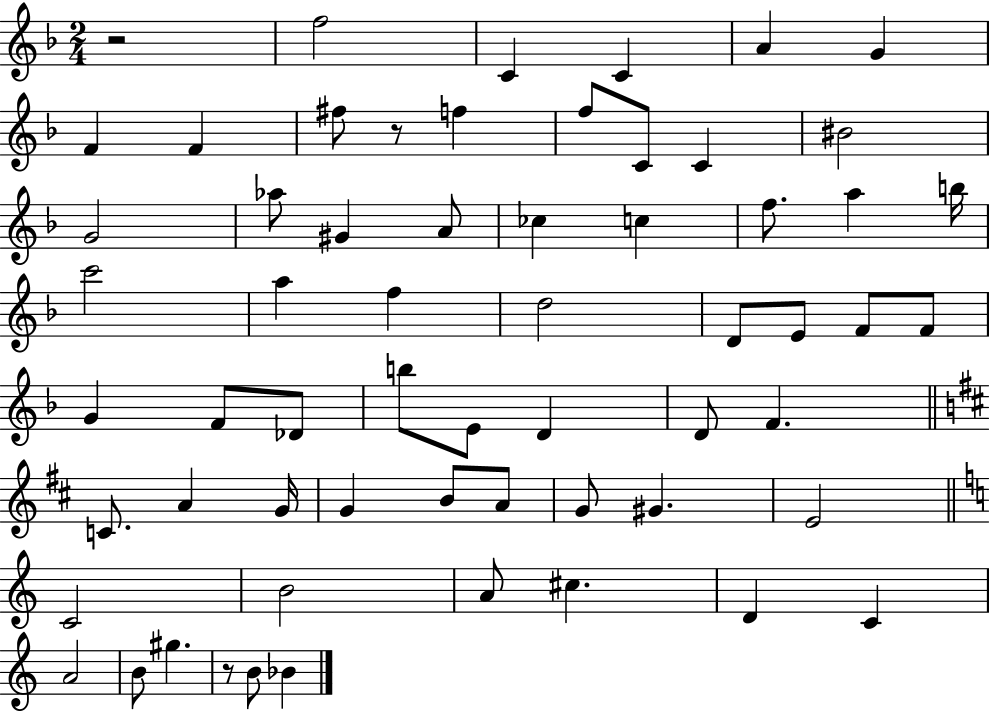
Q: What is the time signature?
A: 2/4